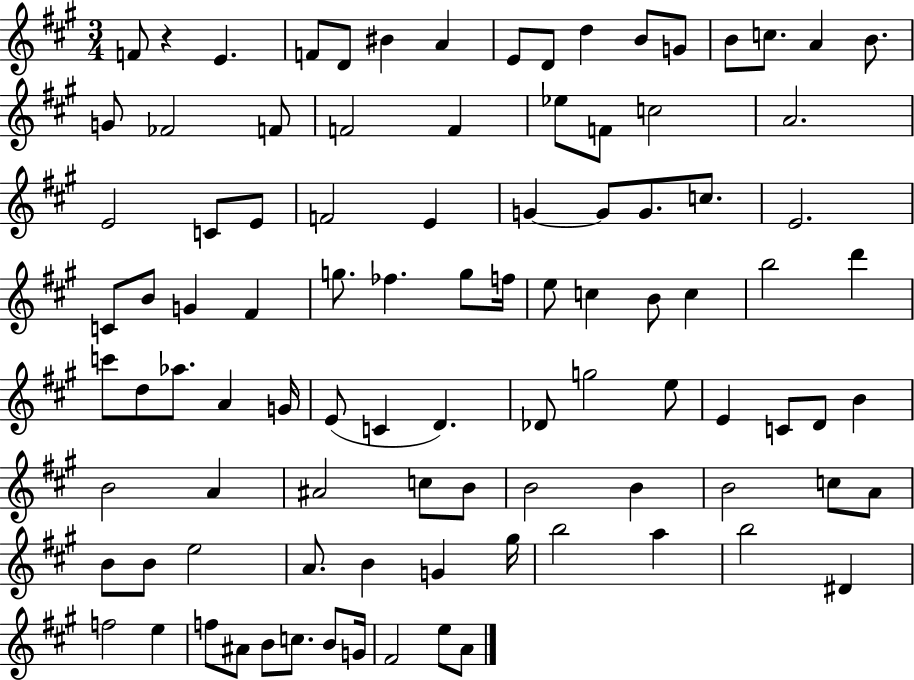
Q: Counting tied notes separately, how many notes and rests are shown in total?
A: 96